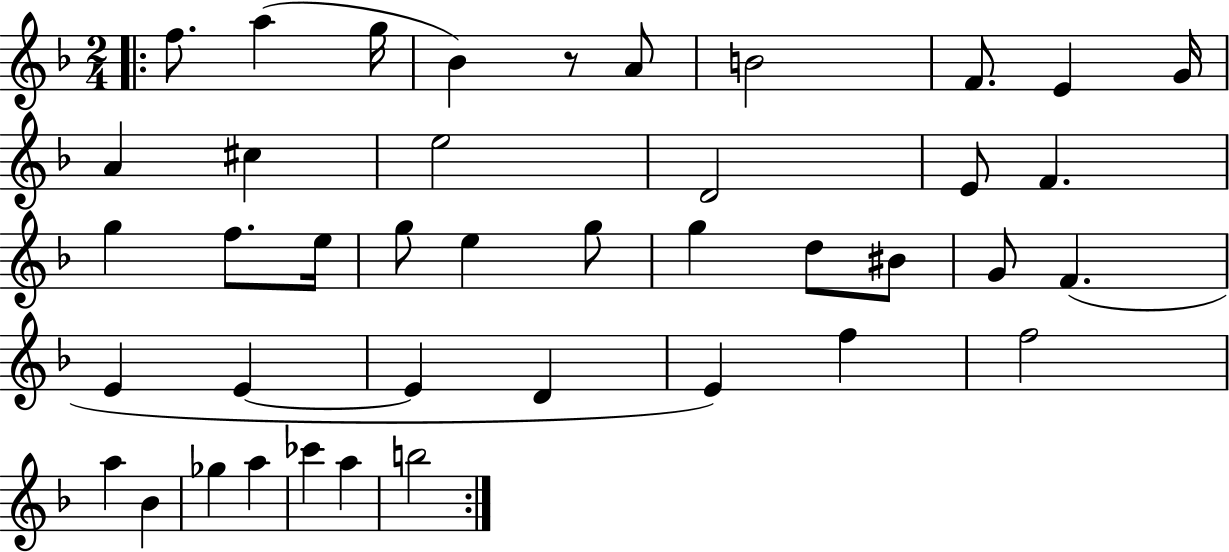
X:1
T:
M:2/4
L:1/8
K:F
|: f3/2 (a2 g/2 | B2) z A | =B4 | F3/2 E2 G/2 |
A2 ^c2 | e4 | D4 | E F3 |
g2 f3/2 e/2 | g e2 g | g2 d ^B | G (F3 |
E2 E2- | E2 D2 | E2) f2 | f4 |
a2 B2 | _g2 a2 | _c'2 a2 | =b4 :|